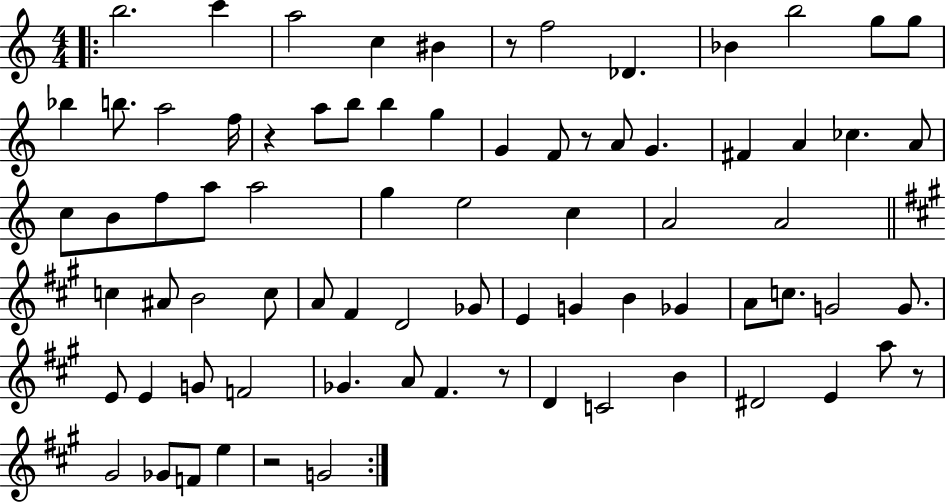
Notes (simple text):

B5/h. C6/q A5/h C5/q B#4/q R/e F5/h Db4/q. Bb4/q B5/h G5/e G5/e Bb5/q B5/e. A5/h F5/s R/q A5/e B5/e B5/q G5/q G4/q F4/e R/e A4/e G4/q. F#4/q A4/q Cb5/q. A4/e C5/e B4/e F5/e A5/e A5/h G5/q E5/h C5/q A4/h A4/h C5/q A#4/e B4/h C5/e A4/e F#4/q D4/h Gb4/e E4/q G4/q B4/q Gb4/q A4/e C5/e. G4/h G4/e. E4/e E4/q G4/e F4/h Gb4/q. A4/e F#4/q. R/e D4/q C4/h B4/q D#4/h E4/q A5/e R/e G#4/h Gb4/e F4/e E5/q R/h G4/h